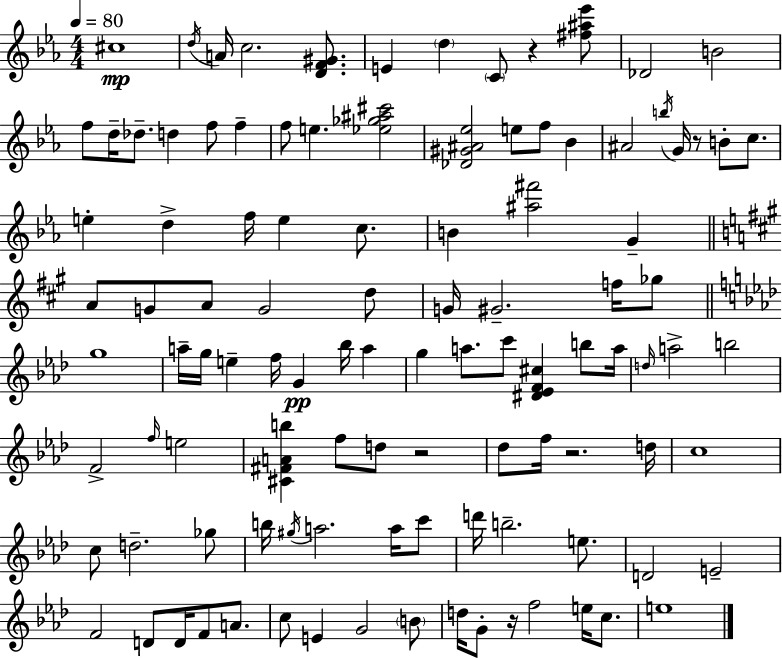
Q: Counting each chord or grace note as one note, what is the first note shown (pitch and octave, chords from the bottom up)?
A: C#5